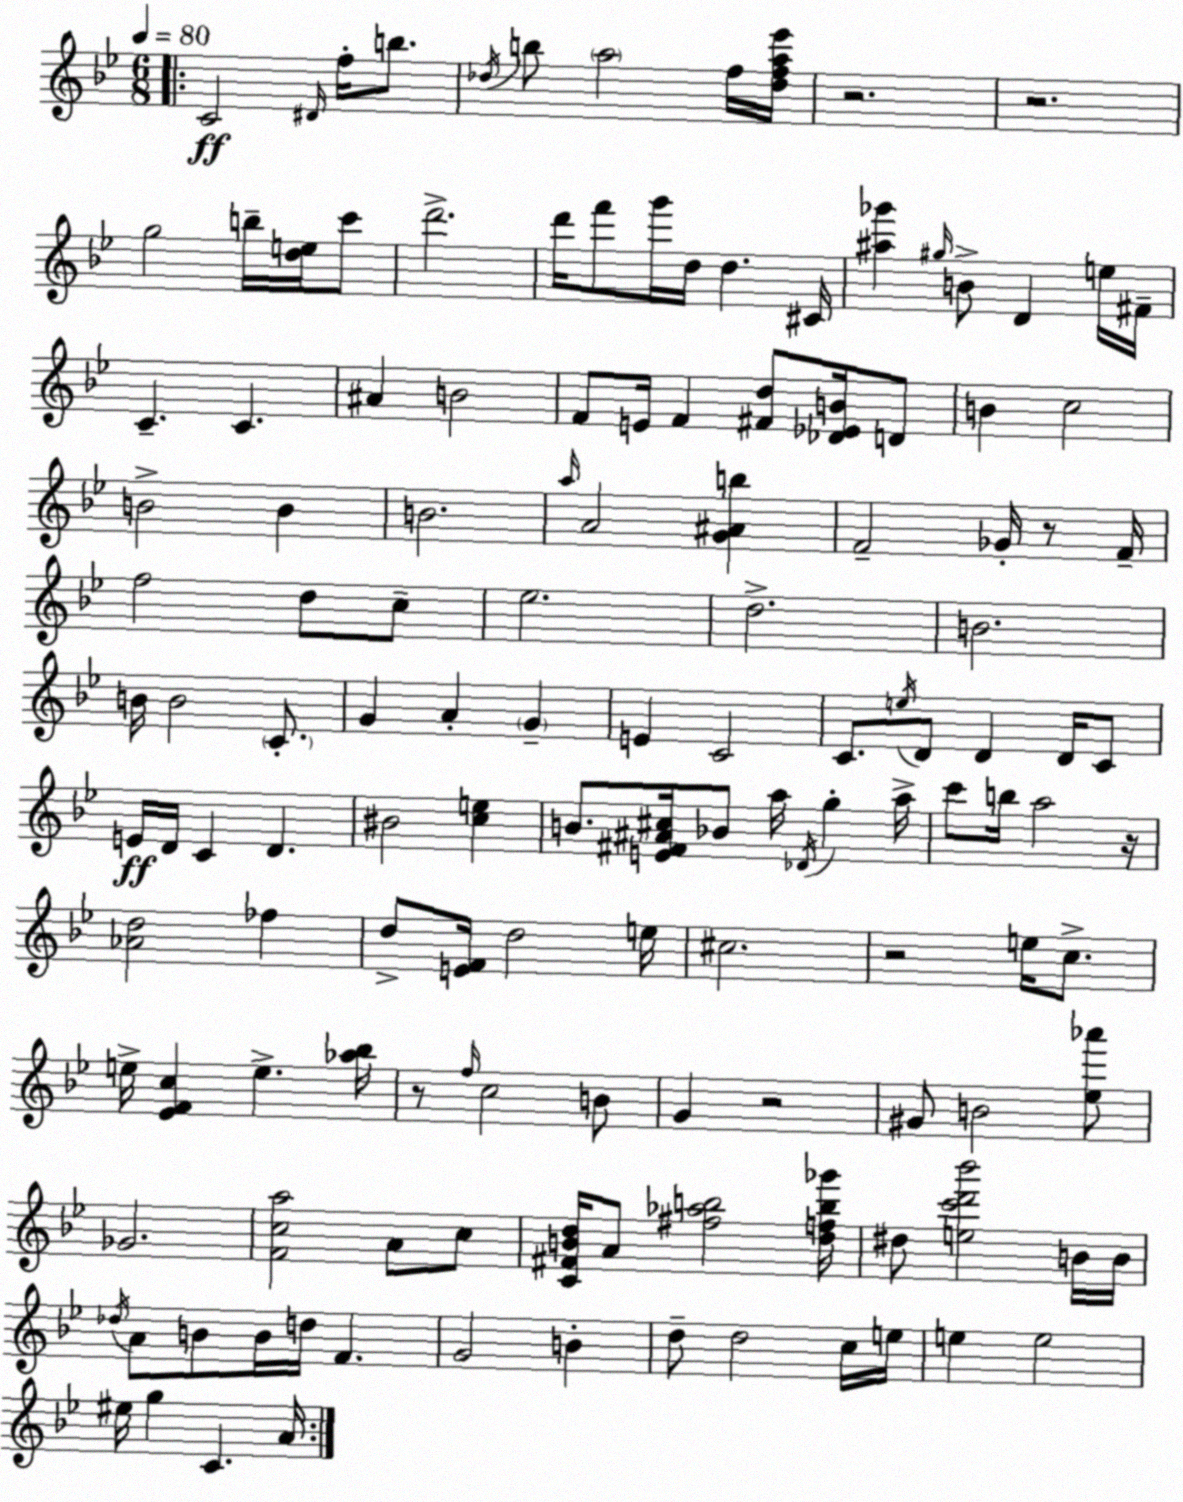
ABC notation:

X:1
T:
M:6/8
L:1/8
Q:1/4=80
K:Gm
|: !ff!C4 {^D/2} .f/2 =b3/2 | {/_d/2} =b a4 f/2 [_dfae']/2 | z6 | z6 |
g4 !tenuto!=b/2 [d=e]/2 c' | !accent!d'6 | d'/2 f' g'/2 d/2 d3 ^C/2 | [^a_g']2 {^g/2} !accent!=B D2 =e/2 !tenuto!^F/2 |
!tenuto!C3 C3 | ^A2 =B4 | F =E/2 F2 [^Fd] [_D_E=B]/2 =D | =B2 c4 |
!accent!=B4 =B2 | =B6 | {a/2} A4 [G^A=b]2 | !tenuto!F4 ._G/2 z !tenuto!F/2 |
f4 d !tenuto!c | e6 | !accent!d6 | =B6 |
=B/2 =B4 .C3/2 | G2 .A2 !tenuto!G2 | =E2 C4 | C3/2 {/=e/2} D D2 D/2 C |
!ff!=E/2 D/2 C2 D3 | ^B4 [c=e]2 | =B3/2 [=E^F^A^c]/2 _B =a/2 {/_D/2} .g2 !accent!=a/2 | c' =b/2 a4 z/2 |
[_Ad]4 _f2 | !accent!d [=EF]/2 d4 =e/2 | ^c6 | z4 =e/2 !accent!c3/2 |
!accent!=e/2 [_EFc]2 !accent!=e3 [_ab]/2 | z {f/2} c4 =B | G2 z4 | ^G =B4 [e_a'] |
_G6 | [Fca]4 A c | [C^F=Bd]/2 A [^f_a=b]4 [d=f=b_g']/2 | ^d [=ec'=d'b']4 =B/2 =B/2 |
{/_d/2} A =B =B/2 =d/2 F3 | G4 .=B2 | !tenuto!d d4 c/2 =e/2 | =e2 =e4 |
^e/2 g2 C3 A/2 :|